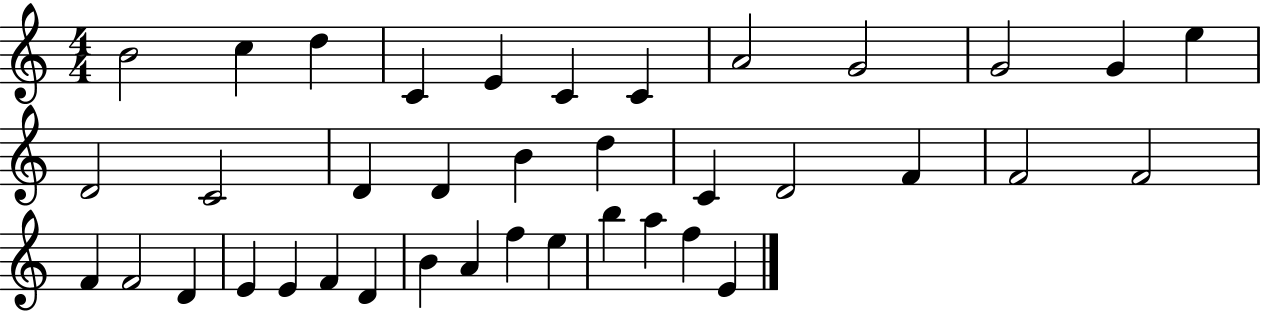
X:1
T:
M:4/4
L:1/8
K:C
B4 c2 d2 | C2 E2 C2 C2 | A4 G4 | G4 G2 e2 |
D4 C4 | D2 D2 B2 d2 | C2 D4 F2 | F4 F4 |
F2 F4 D2 | E2 E2 F2 D2 | B2 A2 f2 e2 | b2 a2 f2 E2 |]